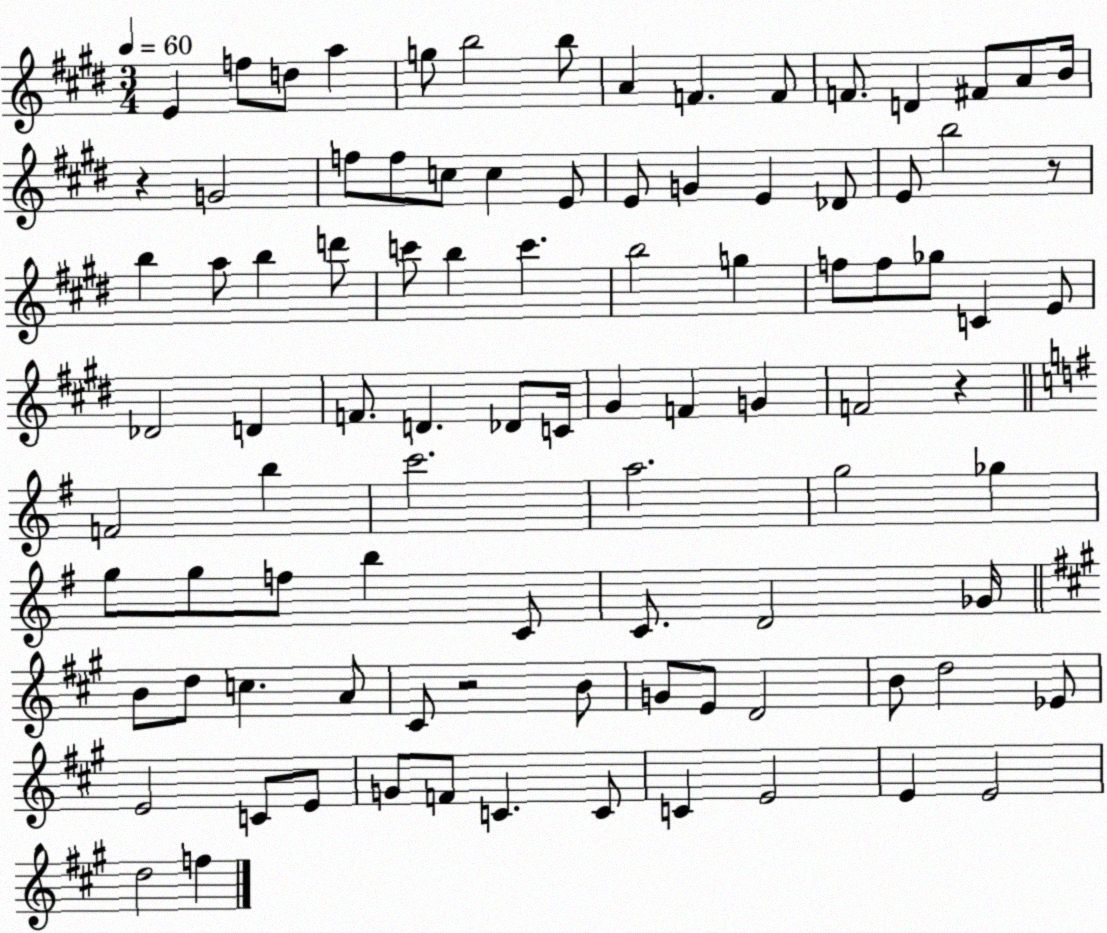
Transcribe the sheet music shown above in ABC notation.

X:1
T:
M:3/4
L:1/8
Q:1/4=60
K:E
E2 =f =d a2 | =g b4 b | A2 =F3 =F | =F3/2 =D2 ^F A B/2 |
z2 =G4 | =f =f =c =c2 E | E =G2 E2 _D | E b4 z |
b2 a b2 =d' | =c' b2 =c'3 | b4 =g2 | =f =f _g =C2 E |
_D4 =D2 | =F3/2 =D3 _D =C/2 | G2 =F2 =G2 | =F4 z2 ||
K:G
=F4 b2 | c'6 | a6 | g4 _g2 |
g g =f b2 C | C3/2 D4 _G/2 ||
K:A
B d =c3 A | C z4 B | =G E D4 | B d4 _E |
E4 =C E | =G =F =C3 =C | =C2 E4 | E2 E4 |
d4 =f2 |]